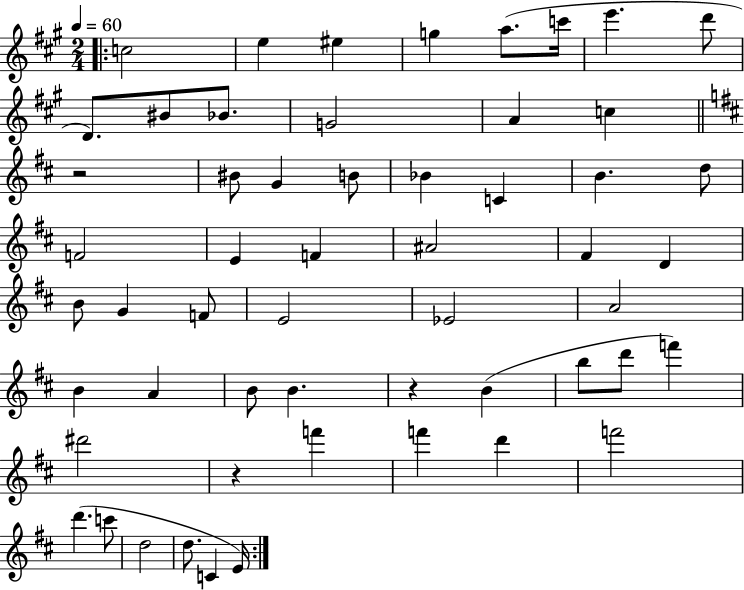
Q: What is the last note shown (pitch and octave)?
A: E4